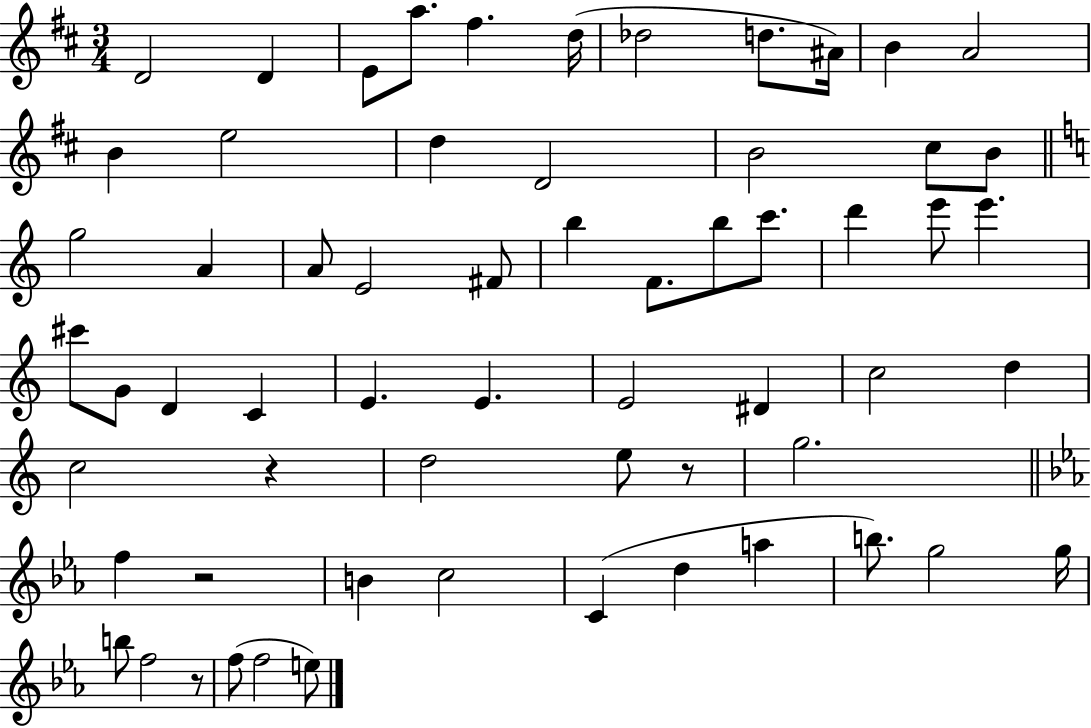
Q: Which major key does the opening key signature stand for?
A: D major